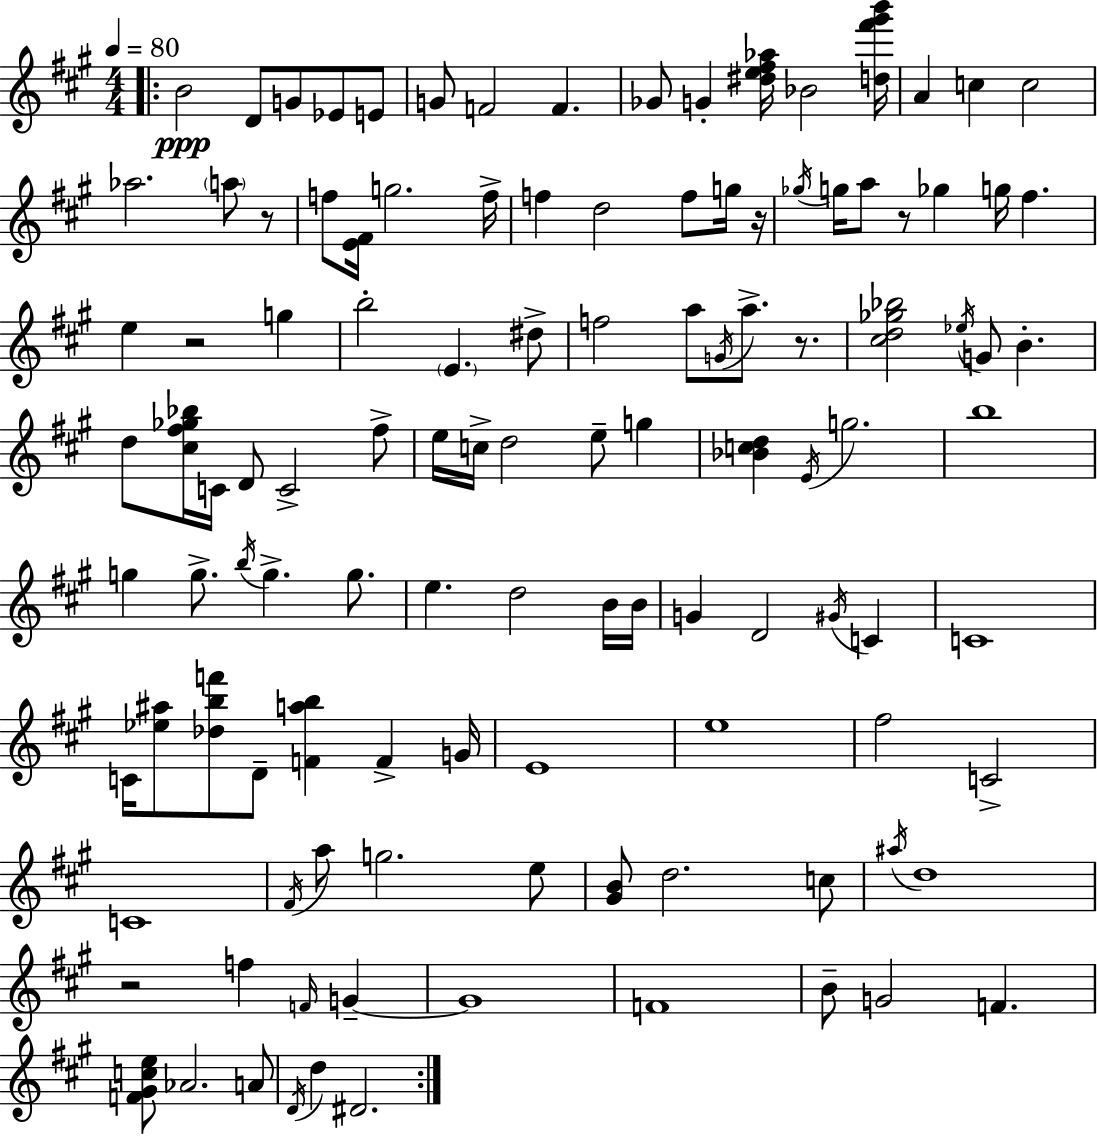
X:1
T:
M:4/4
L:1/8
Q:1/4=80
K:A
|: !ppp!B4 D =G _E =E | =G =F4 =F3 | _G .=G2 [^def_a]/2 _B4 [=df'^g'=b']/2 | A2 =c2 =c4 |
_a6 =a z | =f [E^F]/2 =g6 !accent!=f/2 | =f2 d4 =f =g/2 z/2 | {/_g/2} =g/2 a z _g2 =g/2 f3 |
e2 z4 =g2 | .b4 E3 !accent!^d | =f4 a {/=G/2} !accent!a3/2 z3/2 | [cd_g_b]4 {/_e/2} =G .=B3 |
d [cf_g_b]/2 =C/2 D !accent!=C4 !accent!f | e/2 !accent!=c/2 d4 !tenuto!e =g2 | [_B=cd]2 {/E/2} =g6 | b8 |
=g2 !accent!=g3/2 {/b/2} !accent!=g3 =g3/2 | e3 d4 B/2 B/2 | =G2 D4 {/^G/2} =C2 | =C8 |
=C/2 [_e^a] [_db=f'] !tenuto!=D [=F=ab]2 !accent!=F2 =G/2 | E8 | e8 | f4 !accent!=C4 |
=C8 | {/F/2} a =g6 e | [GB] d6 =c | {/^a/2} d8 |
z4 =f2 {=F/2} !tenuto!=G2- | =G8 | =F8 | !tenuto!B =G4 =F3 |
[=FG=ce] _A6 =A | {/D/2} d2 ^D6 :|